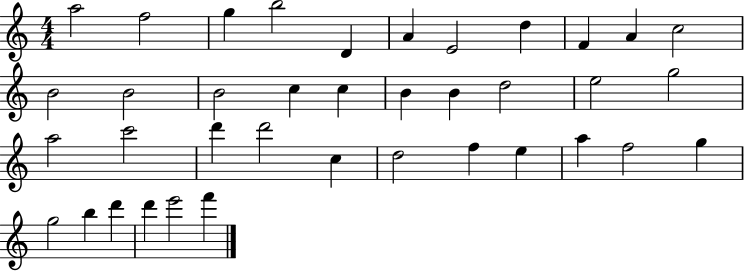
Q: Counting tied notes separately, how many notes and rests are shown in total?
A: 38